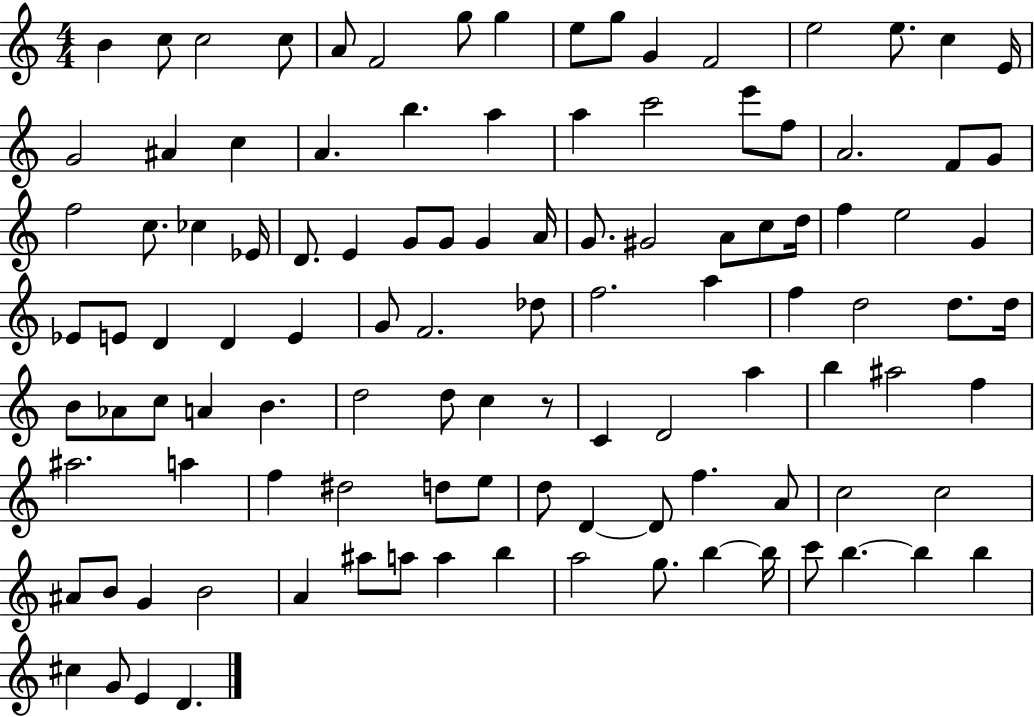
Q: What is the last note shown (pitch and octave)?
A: D4